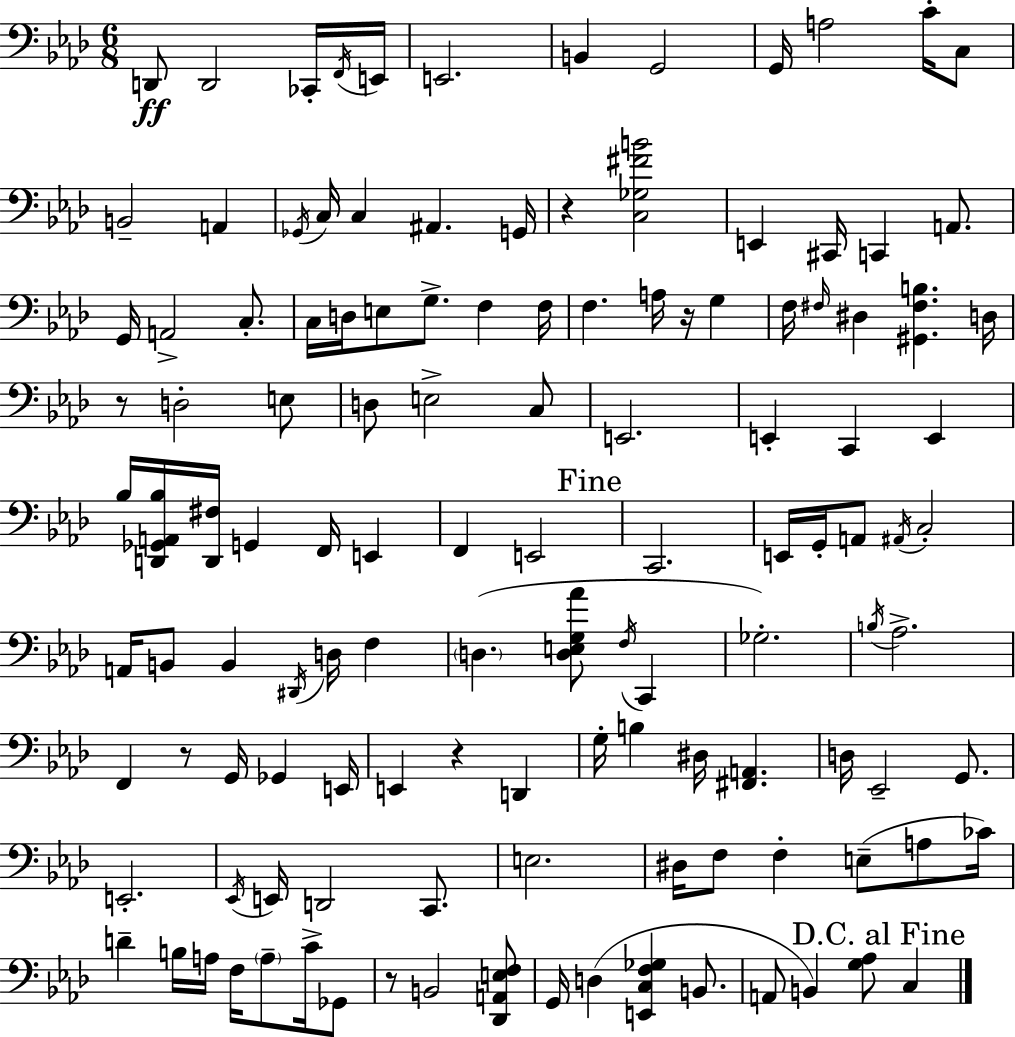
X:1
T:
M:6/8
L:1/8
K:Fm clef=bass
!ff!=D,, =D,,4 ._C,,/2 {/F,,/2} =E,,/2 | =E,,6 | =B,,2 G,,4 | G,,/2 =A,4 .C/2 C, |
!tenuto!=B,,4 =A,,2 | {/_G,,/2} C,/2 C,2 ^A,,3 =G,,/2 | z2 [C,_G,^F=B]4 | =E,,2 ^C,,/2 =C,,2 =A,,3/2 |
G,,/2 !accent!=A,,4 .C,3/2 | C,/2 =D,/2 =E, !accent!G,3/2 F,2 F,/2 | F,3 =A,/2 z/2 G,2 | F,/2 {^F,/2} ^D,2 [^G,,^F,=B,]3 =D,/2 |
z .=D,4 =E, | =D, !accent!=E,4 C, | =E,,6 | .=E,,2 C,,2 =E,,2 |
B,/2 [=D,,_G,,=A,,B,]/2 [=D,,^F,]/2 =G,,2 =F,,/2 =E,,2 | F,,2 =E,,4 "^Fine"| C,,6 | =E,,/2 .G,,/2 =A,, {/^A,,/2} .C,4 |
=A,,/2 =B,, =B,,2 {/^D,,/2} =D,/2 F,2 | (=D,3 [=D,=E,G,A] {/F,/2} C,,2 | ._G,6) | {/=B,/2} !accent!A,6 |
F,,2 z G,,/2 _G,,2 =E,,/2 | =E,,2 z2 =D,,2 | .G,/2 =B,2 ^D,/2 [^F,,=A,,]3 | =D,/2 !tenuto!E,,4 G,,3/2 |
.=E,,6 | {/E,,/2} =E,,/2 =D,,4 C,,3/2 | =E,6 | ^D,/2 F, .F,2 (!tenuto!=E, =A, _C/2) |
!tenuto!=D2 =B,/2 =A,/2 F,/2 !tenuto!=A, !accent!C/2 _G,, | z =B,,4 [D,,=A,,=E,F,] | G,,/2 (=D,2 [=E,,C,F,_G,]2 =B,,3/2 | =A,, =B,,2) [G,_A,] C,2 "^D.C. al Fine"|]